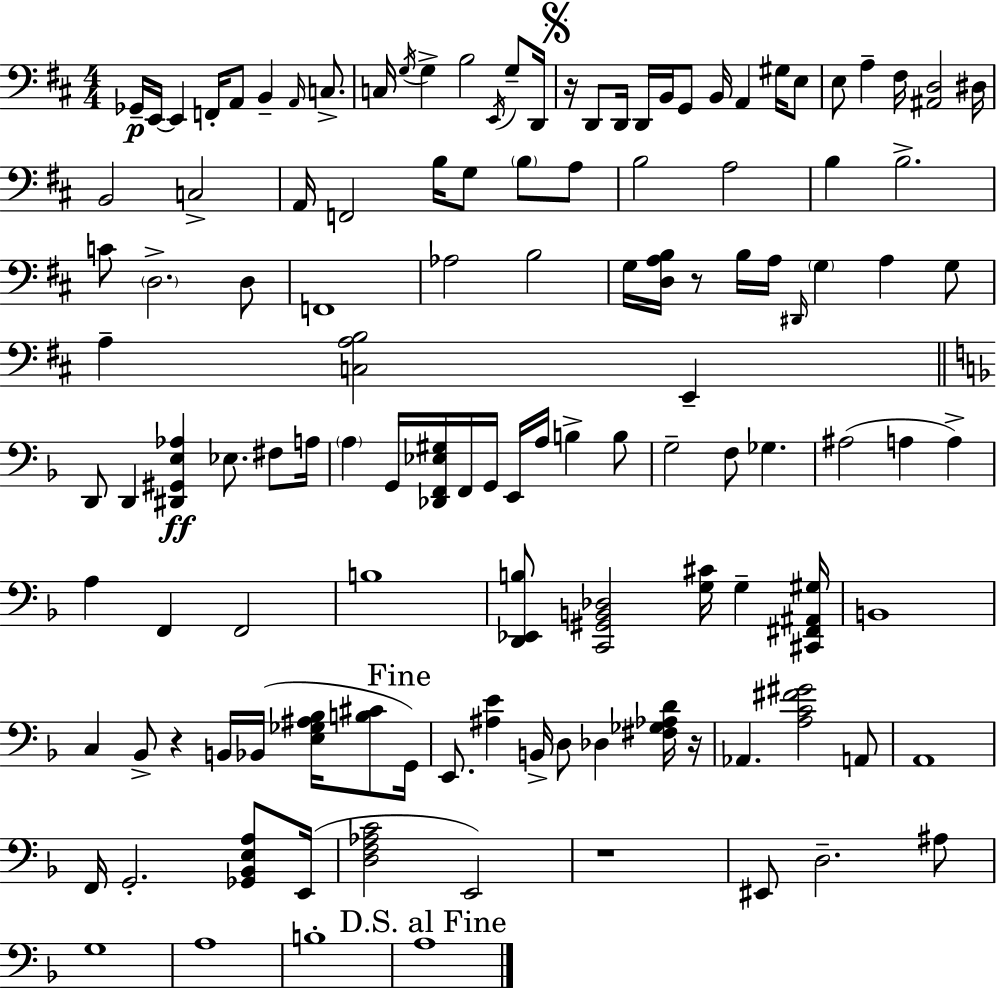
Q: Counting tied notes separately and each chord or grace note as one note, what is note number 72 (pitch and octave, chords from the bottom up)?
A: B3